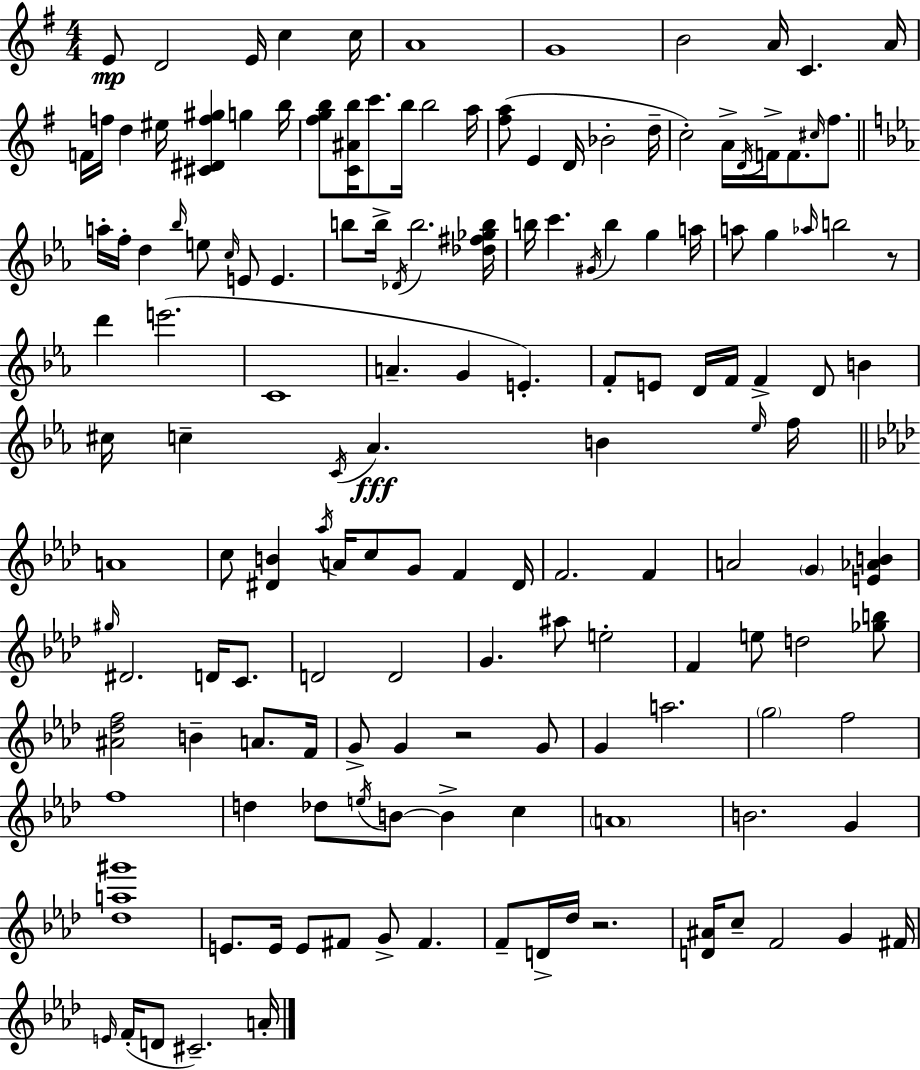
{
  \clef treble
  \numericTimeSignature
  \time 4/4
  \key e \minor
  e'8\mp d'2 e'16 c''4 c''16 | a'1 | g'1 | b'2 a'16 c'4. a'16 | \break f'16 f''16 d''4 eis''16 <cis' dis' f'' gis''>4 g''4 b''16 | <fis'' g'' b''>8 <c' ais' b''>16 c'''8. b''16 b''2 a''16 | <fis'' a''>8( e'4 d'16 bes'2-. d''16-- | c''2-.) a'16-> \acciaccatura { d'16 } f'16-> f'8. \grace { cis''16 } fis''8. | \break \bar "||" \break \key ees \major a''16-. f''16-. d''4 \grace { bes''16 } e''8 \grace { c''16 } e'8 e'4. | b''8 b''16-> \acciaccatura { des'16 } b''2. <des'' fis'' ges'' b''>16 | b''16 c'''4. \acciaccatura { gis'16 } b''4 g''4 a''16 | a''8 g''4 \grace { aes''16 } b''2 r8 | \break d'''4 e'''2.( | c'1 | a'4.-- g'4 e'4.-.) | f'8-. e'8 d'16 f'16 f'4-> d'8 b'4 | \break cis''16 c''4-- \acciaccatura { c'16 }\fff aes'4. b'4 \grace { ees''16 } f''16 | \bar "||" \break \key aes \major a'1 | c''8 <dis' b'>4 \acciaccatura { aes''16 } a'16 c''8 g'8 f'4 dis'16 | f'2. f'4 | a'2 \parenthesize g'4 <e' aes' b'>4 | \break \grace { gis''16 } dis'2. d'16 c'8. | d'2 d'2 | g'4. ais''8 e''2-. | f'4 e''8 d''2 <ges'' b''>8 | \break <ais' des'' f''>2 b'4-- a'8. f'16 | g'8-> g'4 r2 g'8 | g'4 a''2. | \parenthesize g''2 f''2 | \break f''1 | d''4 des''8 \acciaccatura { e''16 } b'8~ b'4-> c''4 | \parenthesize a'1 | b'2. g'4 | \break <des'' a'' gis'''>1 | e'8. e'16 e'8 fis'8 g'8-> fis'4. | f'8-- d'16-> des''16 r2. | <d' ais'>16 c''8-- f'2 g'4 fis'16 | \break \grace { e'16 } f'16-.( d'8 cis'2.--) a'16-. | \bar "|."
}